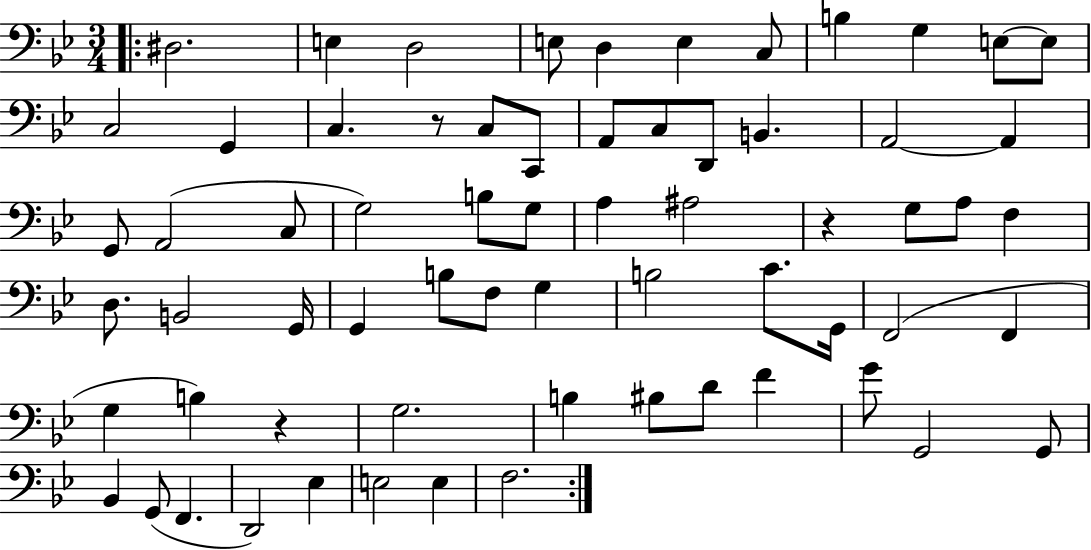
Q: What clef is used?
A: bass